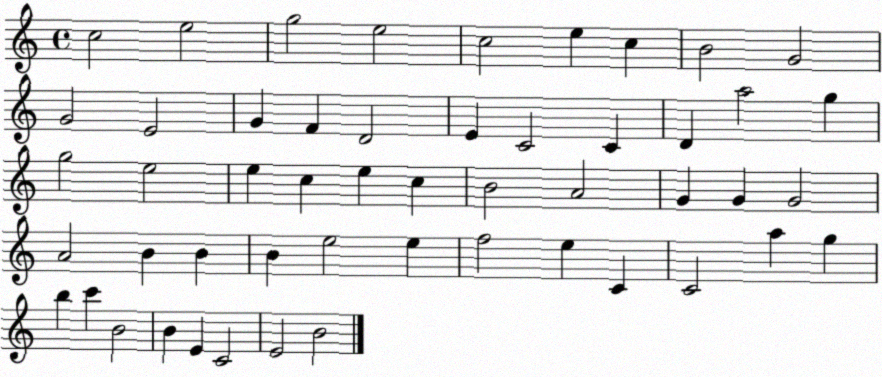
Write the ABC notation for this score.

X:1
T:
M:C
L:1/8
K:C
c4 e4 | g4 e4 | c4 e2 c2 | B4 G4 |
G4 E4 | G2 F2 D4 | E2 C4 C2 | D2 a4 g2 |
g4 e4 | e2 c2 e2 c2 | B4 A4 | G2 G2 G4 |
A4 B2 B2 | B2 e4 e2 | f4 e2 C2 | C4 a2 g2 |
b2 c'2 B4 | B2 E2 C4 | E4 B4 |]